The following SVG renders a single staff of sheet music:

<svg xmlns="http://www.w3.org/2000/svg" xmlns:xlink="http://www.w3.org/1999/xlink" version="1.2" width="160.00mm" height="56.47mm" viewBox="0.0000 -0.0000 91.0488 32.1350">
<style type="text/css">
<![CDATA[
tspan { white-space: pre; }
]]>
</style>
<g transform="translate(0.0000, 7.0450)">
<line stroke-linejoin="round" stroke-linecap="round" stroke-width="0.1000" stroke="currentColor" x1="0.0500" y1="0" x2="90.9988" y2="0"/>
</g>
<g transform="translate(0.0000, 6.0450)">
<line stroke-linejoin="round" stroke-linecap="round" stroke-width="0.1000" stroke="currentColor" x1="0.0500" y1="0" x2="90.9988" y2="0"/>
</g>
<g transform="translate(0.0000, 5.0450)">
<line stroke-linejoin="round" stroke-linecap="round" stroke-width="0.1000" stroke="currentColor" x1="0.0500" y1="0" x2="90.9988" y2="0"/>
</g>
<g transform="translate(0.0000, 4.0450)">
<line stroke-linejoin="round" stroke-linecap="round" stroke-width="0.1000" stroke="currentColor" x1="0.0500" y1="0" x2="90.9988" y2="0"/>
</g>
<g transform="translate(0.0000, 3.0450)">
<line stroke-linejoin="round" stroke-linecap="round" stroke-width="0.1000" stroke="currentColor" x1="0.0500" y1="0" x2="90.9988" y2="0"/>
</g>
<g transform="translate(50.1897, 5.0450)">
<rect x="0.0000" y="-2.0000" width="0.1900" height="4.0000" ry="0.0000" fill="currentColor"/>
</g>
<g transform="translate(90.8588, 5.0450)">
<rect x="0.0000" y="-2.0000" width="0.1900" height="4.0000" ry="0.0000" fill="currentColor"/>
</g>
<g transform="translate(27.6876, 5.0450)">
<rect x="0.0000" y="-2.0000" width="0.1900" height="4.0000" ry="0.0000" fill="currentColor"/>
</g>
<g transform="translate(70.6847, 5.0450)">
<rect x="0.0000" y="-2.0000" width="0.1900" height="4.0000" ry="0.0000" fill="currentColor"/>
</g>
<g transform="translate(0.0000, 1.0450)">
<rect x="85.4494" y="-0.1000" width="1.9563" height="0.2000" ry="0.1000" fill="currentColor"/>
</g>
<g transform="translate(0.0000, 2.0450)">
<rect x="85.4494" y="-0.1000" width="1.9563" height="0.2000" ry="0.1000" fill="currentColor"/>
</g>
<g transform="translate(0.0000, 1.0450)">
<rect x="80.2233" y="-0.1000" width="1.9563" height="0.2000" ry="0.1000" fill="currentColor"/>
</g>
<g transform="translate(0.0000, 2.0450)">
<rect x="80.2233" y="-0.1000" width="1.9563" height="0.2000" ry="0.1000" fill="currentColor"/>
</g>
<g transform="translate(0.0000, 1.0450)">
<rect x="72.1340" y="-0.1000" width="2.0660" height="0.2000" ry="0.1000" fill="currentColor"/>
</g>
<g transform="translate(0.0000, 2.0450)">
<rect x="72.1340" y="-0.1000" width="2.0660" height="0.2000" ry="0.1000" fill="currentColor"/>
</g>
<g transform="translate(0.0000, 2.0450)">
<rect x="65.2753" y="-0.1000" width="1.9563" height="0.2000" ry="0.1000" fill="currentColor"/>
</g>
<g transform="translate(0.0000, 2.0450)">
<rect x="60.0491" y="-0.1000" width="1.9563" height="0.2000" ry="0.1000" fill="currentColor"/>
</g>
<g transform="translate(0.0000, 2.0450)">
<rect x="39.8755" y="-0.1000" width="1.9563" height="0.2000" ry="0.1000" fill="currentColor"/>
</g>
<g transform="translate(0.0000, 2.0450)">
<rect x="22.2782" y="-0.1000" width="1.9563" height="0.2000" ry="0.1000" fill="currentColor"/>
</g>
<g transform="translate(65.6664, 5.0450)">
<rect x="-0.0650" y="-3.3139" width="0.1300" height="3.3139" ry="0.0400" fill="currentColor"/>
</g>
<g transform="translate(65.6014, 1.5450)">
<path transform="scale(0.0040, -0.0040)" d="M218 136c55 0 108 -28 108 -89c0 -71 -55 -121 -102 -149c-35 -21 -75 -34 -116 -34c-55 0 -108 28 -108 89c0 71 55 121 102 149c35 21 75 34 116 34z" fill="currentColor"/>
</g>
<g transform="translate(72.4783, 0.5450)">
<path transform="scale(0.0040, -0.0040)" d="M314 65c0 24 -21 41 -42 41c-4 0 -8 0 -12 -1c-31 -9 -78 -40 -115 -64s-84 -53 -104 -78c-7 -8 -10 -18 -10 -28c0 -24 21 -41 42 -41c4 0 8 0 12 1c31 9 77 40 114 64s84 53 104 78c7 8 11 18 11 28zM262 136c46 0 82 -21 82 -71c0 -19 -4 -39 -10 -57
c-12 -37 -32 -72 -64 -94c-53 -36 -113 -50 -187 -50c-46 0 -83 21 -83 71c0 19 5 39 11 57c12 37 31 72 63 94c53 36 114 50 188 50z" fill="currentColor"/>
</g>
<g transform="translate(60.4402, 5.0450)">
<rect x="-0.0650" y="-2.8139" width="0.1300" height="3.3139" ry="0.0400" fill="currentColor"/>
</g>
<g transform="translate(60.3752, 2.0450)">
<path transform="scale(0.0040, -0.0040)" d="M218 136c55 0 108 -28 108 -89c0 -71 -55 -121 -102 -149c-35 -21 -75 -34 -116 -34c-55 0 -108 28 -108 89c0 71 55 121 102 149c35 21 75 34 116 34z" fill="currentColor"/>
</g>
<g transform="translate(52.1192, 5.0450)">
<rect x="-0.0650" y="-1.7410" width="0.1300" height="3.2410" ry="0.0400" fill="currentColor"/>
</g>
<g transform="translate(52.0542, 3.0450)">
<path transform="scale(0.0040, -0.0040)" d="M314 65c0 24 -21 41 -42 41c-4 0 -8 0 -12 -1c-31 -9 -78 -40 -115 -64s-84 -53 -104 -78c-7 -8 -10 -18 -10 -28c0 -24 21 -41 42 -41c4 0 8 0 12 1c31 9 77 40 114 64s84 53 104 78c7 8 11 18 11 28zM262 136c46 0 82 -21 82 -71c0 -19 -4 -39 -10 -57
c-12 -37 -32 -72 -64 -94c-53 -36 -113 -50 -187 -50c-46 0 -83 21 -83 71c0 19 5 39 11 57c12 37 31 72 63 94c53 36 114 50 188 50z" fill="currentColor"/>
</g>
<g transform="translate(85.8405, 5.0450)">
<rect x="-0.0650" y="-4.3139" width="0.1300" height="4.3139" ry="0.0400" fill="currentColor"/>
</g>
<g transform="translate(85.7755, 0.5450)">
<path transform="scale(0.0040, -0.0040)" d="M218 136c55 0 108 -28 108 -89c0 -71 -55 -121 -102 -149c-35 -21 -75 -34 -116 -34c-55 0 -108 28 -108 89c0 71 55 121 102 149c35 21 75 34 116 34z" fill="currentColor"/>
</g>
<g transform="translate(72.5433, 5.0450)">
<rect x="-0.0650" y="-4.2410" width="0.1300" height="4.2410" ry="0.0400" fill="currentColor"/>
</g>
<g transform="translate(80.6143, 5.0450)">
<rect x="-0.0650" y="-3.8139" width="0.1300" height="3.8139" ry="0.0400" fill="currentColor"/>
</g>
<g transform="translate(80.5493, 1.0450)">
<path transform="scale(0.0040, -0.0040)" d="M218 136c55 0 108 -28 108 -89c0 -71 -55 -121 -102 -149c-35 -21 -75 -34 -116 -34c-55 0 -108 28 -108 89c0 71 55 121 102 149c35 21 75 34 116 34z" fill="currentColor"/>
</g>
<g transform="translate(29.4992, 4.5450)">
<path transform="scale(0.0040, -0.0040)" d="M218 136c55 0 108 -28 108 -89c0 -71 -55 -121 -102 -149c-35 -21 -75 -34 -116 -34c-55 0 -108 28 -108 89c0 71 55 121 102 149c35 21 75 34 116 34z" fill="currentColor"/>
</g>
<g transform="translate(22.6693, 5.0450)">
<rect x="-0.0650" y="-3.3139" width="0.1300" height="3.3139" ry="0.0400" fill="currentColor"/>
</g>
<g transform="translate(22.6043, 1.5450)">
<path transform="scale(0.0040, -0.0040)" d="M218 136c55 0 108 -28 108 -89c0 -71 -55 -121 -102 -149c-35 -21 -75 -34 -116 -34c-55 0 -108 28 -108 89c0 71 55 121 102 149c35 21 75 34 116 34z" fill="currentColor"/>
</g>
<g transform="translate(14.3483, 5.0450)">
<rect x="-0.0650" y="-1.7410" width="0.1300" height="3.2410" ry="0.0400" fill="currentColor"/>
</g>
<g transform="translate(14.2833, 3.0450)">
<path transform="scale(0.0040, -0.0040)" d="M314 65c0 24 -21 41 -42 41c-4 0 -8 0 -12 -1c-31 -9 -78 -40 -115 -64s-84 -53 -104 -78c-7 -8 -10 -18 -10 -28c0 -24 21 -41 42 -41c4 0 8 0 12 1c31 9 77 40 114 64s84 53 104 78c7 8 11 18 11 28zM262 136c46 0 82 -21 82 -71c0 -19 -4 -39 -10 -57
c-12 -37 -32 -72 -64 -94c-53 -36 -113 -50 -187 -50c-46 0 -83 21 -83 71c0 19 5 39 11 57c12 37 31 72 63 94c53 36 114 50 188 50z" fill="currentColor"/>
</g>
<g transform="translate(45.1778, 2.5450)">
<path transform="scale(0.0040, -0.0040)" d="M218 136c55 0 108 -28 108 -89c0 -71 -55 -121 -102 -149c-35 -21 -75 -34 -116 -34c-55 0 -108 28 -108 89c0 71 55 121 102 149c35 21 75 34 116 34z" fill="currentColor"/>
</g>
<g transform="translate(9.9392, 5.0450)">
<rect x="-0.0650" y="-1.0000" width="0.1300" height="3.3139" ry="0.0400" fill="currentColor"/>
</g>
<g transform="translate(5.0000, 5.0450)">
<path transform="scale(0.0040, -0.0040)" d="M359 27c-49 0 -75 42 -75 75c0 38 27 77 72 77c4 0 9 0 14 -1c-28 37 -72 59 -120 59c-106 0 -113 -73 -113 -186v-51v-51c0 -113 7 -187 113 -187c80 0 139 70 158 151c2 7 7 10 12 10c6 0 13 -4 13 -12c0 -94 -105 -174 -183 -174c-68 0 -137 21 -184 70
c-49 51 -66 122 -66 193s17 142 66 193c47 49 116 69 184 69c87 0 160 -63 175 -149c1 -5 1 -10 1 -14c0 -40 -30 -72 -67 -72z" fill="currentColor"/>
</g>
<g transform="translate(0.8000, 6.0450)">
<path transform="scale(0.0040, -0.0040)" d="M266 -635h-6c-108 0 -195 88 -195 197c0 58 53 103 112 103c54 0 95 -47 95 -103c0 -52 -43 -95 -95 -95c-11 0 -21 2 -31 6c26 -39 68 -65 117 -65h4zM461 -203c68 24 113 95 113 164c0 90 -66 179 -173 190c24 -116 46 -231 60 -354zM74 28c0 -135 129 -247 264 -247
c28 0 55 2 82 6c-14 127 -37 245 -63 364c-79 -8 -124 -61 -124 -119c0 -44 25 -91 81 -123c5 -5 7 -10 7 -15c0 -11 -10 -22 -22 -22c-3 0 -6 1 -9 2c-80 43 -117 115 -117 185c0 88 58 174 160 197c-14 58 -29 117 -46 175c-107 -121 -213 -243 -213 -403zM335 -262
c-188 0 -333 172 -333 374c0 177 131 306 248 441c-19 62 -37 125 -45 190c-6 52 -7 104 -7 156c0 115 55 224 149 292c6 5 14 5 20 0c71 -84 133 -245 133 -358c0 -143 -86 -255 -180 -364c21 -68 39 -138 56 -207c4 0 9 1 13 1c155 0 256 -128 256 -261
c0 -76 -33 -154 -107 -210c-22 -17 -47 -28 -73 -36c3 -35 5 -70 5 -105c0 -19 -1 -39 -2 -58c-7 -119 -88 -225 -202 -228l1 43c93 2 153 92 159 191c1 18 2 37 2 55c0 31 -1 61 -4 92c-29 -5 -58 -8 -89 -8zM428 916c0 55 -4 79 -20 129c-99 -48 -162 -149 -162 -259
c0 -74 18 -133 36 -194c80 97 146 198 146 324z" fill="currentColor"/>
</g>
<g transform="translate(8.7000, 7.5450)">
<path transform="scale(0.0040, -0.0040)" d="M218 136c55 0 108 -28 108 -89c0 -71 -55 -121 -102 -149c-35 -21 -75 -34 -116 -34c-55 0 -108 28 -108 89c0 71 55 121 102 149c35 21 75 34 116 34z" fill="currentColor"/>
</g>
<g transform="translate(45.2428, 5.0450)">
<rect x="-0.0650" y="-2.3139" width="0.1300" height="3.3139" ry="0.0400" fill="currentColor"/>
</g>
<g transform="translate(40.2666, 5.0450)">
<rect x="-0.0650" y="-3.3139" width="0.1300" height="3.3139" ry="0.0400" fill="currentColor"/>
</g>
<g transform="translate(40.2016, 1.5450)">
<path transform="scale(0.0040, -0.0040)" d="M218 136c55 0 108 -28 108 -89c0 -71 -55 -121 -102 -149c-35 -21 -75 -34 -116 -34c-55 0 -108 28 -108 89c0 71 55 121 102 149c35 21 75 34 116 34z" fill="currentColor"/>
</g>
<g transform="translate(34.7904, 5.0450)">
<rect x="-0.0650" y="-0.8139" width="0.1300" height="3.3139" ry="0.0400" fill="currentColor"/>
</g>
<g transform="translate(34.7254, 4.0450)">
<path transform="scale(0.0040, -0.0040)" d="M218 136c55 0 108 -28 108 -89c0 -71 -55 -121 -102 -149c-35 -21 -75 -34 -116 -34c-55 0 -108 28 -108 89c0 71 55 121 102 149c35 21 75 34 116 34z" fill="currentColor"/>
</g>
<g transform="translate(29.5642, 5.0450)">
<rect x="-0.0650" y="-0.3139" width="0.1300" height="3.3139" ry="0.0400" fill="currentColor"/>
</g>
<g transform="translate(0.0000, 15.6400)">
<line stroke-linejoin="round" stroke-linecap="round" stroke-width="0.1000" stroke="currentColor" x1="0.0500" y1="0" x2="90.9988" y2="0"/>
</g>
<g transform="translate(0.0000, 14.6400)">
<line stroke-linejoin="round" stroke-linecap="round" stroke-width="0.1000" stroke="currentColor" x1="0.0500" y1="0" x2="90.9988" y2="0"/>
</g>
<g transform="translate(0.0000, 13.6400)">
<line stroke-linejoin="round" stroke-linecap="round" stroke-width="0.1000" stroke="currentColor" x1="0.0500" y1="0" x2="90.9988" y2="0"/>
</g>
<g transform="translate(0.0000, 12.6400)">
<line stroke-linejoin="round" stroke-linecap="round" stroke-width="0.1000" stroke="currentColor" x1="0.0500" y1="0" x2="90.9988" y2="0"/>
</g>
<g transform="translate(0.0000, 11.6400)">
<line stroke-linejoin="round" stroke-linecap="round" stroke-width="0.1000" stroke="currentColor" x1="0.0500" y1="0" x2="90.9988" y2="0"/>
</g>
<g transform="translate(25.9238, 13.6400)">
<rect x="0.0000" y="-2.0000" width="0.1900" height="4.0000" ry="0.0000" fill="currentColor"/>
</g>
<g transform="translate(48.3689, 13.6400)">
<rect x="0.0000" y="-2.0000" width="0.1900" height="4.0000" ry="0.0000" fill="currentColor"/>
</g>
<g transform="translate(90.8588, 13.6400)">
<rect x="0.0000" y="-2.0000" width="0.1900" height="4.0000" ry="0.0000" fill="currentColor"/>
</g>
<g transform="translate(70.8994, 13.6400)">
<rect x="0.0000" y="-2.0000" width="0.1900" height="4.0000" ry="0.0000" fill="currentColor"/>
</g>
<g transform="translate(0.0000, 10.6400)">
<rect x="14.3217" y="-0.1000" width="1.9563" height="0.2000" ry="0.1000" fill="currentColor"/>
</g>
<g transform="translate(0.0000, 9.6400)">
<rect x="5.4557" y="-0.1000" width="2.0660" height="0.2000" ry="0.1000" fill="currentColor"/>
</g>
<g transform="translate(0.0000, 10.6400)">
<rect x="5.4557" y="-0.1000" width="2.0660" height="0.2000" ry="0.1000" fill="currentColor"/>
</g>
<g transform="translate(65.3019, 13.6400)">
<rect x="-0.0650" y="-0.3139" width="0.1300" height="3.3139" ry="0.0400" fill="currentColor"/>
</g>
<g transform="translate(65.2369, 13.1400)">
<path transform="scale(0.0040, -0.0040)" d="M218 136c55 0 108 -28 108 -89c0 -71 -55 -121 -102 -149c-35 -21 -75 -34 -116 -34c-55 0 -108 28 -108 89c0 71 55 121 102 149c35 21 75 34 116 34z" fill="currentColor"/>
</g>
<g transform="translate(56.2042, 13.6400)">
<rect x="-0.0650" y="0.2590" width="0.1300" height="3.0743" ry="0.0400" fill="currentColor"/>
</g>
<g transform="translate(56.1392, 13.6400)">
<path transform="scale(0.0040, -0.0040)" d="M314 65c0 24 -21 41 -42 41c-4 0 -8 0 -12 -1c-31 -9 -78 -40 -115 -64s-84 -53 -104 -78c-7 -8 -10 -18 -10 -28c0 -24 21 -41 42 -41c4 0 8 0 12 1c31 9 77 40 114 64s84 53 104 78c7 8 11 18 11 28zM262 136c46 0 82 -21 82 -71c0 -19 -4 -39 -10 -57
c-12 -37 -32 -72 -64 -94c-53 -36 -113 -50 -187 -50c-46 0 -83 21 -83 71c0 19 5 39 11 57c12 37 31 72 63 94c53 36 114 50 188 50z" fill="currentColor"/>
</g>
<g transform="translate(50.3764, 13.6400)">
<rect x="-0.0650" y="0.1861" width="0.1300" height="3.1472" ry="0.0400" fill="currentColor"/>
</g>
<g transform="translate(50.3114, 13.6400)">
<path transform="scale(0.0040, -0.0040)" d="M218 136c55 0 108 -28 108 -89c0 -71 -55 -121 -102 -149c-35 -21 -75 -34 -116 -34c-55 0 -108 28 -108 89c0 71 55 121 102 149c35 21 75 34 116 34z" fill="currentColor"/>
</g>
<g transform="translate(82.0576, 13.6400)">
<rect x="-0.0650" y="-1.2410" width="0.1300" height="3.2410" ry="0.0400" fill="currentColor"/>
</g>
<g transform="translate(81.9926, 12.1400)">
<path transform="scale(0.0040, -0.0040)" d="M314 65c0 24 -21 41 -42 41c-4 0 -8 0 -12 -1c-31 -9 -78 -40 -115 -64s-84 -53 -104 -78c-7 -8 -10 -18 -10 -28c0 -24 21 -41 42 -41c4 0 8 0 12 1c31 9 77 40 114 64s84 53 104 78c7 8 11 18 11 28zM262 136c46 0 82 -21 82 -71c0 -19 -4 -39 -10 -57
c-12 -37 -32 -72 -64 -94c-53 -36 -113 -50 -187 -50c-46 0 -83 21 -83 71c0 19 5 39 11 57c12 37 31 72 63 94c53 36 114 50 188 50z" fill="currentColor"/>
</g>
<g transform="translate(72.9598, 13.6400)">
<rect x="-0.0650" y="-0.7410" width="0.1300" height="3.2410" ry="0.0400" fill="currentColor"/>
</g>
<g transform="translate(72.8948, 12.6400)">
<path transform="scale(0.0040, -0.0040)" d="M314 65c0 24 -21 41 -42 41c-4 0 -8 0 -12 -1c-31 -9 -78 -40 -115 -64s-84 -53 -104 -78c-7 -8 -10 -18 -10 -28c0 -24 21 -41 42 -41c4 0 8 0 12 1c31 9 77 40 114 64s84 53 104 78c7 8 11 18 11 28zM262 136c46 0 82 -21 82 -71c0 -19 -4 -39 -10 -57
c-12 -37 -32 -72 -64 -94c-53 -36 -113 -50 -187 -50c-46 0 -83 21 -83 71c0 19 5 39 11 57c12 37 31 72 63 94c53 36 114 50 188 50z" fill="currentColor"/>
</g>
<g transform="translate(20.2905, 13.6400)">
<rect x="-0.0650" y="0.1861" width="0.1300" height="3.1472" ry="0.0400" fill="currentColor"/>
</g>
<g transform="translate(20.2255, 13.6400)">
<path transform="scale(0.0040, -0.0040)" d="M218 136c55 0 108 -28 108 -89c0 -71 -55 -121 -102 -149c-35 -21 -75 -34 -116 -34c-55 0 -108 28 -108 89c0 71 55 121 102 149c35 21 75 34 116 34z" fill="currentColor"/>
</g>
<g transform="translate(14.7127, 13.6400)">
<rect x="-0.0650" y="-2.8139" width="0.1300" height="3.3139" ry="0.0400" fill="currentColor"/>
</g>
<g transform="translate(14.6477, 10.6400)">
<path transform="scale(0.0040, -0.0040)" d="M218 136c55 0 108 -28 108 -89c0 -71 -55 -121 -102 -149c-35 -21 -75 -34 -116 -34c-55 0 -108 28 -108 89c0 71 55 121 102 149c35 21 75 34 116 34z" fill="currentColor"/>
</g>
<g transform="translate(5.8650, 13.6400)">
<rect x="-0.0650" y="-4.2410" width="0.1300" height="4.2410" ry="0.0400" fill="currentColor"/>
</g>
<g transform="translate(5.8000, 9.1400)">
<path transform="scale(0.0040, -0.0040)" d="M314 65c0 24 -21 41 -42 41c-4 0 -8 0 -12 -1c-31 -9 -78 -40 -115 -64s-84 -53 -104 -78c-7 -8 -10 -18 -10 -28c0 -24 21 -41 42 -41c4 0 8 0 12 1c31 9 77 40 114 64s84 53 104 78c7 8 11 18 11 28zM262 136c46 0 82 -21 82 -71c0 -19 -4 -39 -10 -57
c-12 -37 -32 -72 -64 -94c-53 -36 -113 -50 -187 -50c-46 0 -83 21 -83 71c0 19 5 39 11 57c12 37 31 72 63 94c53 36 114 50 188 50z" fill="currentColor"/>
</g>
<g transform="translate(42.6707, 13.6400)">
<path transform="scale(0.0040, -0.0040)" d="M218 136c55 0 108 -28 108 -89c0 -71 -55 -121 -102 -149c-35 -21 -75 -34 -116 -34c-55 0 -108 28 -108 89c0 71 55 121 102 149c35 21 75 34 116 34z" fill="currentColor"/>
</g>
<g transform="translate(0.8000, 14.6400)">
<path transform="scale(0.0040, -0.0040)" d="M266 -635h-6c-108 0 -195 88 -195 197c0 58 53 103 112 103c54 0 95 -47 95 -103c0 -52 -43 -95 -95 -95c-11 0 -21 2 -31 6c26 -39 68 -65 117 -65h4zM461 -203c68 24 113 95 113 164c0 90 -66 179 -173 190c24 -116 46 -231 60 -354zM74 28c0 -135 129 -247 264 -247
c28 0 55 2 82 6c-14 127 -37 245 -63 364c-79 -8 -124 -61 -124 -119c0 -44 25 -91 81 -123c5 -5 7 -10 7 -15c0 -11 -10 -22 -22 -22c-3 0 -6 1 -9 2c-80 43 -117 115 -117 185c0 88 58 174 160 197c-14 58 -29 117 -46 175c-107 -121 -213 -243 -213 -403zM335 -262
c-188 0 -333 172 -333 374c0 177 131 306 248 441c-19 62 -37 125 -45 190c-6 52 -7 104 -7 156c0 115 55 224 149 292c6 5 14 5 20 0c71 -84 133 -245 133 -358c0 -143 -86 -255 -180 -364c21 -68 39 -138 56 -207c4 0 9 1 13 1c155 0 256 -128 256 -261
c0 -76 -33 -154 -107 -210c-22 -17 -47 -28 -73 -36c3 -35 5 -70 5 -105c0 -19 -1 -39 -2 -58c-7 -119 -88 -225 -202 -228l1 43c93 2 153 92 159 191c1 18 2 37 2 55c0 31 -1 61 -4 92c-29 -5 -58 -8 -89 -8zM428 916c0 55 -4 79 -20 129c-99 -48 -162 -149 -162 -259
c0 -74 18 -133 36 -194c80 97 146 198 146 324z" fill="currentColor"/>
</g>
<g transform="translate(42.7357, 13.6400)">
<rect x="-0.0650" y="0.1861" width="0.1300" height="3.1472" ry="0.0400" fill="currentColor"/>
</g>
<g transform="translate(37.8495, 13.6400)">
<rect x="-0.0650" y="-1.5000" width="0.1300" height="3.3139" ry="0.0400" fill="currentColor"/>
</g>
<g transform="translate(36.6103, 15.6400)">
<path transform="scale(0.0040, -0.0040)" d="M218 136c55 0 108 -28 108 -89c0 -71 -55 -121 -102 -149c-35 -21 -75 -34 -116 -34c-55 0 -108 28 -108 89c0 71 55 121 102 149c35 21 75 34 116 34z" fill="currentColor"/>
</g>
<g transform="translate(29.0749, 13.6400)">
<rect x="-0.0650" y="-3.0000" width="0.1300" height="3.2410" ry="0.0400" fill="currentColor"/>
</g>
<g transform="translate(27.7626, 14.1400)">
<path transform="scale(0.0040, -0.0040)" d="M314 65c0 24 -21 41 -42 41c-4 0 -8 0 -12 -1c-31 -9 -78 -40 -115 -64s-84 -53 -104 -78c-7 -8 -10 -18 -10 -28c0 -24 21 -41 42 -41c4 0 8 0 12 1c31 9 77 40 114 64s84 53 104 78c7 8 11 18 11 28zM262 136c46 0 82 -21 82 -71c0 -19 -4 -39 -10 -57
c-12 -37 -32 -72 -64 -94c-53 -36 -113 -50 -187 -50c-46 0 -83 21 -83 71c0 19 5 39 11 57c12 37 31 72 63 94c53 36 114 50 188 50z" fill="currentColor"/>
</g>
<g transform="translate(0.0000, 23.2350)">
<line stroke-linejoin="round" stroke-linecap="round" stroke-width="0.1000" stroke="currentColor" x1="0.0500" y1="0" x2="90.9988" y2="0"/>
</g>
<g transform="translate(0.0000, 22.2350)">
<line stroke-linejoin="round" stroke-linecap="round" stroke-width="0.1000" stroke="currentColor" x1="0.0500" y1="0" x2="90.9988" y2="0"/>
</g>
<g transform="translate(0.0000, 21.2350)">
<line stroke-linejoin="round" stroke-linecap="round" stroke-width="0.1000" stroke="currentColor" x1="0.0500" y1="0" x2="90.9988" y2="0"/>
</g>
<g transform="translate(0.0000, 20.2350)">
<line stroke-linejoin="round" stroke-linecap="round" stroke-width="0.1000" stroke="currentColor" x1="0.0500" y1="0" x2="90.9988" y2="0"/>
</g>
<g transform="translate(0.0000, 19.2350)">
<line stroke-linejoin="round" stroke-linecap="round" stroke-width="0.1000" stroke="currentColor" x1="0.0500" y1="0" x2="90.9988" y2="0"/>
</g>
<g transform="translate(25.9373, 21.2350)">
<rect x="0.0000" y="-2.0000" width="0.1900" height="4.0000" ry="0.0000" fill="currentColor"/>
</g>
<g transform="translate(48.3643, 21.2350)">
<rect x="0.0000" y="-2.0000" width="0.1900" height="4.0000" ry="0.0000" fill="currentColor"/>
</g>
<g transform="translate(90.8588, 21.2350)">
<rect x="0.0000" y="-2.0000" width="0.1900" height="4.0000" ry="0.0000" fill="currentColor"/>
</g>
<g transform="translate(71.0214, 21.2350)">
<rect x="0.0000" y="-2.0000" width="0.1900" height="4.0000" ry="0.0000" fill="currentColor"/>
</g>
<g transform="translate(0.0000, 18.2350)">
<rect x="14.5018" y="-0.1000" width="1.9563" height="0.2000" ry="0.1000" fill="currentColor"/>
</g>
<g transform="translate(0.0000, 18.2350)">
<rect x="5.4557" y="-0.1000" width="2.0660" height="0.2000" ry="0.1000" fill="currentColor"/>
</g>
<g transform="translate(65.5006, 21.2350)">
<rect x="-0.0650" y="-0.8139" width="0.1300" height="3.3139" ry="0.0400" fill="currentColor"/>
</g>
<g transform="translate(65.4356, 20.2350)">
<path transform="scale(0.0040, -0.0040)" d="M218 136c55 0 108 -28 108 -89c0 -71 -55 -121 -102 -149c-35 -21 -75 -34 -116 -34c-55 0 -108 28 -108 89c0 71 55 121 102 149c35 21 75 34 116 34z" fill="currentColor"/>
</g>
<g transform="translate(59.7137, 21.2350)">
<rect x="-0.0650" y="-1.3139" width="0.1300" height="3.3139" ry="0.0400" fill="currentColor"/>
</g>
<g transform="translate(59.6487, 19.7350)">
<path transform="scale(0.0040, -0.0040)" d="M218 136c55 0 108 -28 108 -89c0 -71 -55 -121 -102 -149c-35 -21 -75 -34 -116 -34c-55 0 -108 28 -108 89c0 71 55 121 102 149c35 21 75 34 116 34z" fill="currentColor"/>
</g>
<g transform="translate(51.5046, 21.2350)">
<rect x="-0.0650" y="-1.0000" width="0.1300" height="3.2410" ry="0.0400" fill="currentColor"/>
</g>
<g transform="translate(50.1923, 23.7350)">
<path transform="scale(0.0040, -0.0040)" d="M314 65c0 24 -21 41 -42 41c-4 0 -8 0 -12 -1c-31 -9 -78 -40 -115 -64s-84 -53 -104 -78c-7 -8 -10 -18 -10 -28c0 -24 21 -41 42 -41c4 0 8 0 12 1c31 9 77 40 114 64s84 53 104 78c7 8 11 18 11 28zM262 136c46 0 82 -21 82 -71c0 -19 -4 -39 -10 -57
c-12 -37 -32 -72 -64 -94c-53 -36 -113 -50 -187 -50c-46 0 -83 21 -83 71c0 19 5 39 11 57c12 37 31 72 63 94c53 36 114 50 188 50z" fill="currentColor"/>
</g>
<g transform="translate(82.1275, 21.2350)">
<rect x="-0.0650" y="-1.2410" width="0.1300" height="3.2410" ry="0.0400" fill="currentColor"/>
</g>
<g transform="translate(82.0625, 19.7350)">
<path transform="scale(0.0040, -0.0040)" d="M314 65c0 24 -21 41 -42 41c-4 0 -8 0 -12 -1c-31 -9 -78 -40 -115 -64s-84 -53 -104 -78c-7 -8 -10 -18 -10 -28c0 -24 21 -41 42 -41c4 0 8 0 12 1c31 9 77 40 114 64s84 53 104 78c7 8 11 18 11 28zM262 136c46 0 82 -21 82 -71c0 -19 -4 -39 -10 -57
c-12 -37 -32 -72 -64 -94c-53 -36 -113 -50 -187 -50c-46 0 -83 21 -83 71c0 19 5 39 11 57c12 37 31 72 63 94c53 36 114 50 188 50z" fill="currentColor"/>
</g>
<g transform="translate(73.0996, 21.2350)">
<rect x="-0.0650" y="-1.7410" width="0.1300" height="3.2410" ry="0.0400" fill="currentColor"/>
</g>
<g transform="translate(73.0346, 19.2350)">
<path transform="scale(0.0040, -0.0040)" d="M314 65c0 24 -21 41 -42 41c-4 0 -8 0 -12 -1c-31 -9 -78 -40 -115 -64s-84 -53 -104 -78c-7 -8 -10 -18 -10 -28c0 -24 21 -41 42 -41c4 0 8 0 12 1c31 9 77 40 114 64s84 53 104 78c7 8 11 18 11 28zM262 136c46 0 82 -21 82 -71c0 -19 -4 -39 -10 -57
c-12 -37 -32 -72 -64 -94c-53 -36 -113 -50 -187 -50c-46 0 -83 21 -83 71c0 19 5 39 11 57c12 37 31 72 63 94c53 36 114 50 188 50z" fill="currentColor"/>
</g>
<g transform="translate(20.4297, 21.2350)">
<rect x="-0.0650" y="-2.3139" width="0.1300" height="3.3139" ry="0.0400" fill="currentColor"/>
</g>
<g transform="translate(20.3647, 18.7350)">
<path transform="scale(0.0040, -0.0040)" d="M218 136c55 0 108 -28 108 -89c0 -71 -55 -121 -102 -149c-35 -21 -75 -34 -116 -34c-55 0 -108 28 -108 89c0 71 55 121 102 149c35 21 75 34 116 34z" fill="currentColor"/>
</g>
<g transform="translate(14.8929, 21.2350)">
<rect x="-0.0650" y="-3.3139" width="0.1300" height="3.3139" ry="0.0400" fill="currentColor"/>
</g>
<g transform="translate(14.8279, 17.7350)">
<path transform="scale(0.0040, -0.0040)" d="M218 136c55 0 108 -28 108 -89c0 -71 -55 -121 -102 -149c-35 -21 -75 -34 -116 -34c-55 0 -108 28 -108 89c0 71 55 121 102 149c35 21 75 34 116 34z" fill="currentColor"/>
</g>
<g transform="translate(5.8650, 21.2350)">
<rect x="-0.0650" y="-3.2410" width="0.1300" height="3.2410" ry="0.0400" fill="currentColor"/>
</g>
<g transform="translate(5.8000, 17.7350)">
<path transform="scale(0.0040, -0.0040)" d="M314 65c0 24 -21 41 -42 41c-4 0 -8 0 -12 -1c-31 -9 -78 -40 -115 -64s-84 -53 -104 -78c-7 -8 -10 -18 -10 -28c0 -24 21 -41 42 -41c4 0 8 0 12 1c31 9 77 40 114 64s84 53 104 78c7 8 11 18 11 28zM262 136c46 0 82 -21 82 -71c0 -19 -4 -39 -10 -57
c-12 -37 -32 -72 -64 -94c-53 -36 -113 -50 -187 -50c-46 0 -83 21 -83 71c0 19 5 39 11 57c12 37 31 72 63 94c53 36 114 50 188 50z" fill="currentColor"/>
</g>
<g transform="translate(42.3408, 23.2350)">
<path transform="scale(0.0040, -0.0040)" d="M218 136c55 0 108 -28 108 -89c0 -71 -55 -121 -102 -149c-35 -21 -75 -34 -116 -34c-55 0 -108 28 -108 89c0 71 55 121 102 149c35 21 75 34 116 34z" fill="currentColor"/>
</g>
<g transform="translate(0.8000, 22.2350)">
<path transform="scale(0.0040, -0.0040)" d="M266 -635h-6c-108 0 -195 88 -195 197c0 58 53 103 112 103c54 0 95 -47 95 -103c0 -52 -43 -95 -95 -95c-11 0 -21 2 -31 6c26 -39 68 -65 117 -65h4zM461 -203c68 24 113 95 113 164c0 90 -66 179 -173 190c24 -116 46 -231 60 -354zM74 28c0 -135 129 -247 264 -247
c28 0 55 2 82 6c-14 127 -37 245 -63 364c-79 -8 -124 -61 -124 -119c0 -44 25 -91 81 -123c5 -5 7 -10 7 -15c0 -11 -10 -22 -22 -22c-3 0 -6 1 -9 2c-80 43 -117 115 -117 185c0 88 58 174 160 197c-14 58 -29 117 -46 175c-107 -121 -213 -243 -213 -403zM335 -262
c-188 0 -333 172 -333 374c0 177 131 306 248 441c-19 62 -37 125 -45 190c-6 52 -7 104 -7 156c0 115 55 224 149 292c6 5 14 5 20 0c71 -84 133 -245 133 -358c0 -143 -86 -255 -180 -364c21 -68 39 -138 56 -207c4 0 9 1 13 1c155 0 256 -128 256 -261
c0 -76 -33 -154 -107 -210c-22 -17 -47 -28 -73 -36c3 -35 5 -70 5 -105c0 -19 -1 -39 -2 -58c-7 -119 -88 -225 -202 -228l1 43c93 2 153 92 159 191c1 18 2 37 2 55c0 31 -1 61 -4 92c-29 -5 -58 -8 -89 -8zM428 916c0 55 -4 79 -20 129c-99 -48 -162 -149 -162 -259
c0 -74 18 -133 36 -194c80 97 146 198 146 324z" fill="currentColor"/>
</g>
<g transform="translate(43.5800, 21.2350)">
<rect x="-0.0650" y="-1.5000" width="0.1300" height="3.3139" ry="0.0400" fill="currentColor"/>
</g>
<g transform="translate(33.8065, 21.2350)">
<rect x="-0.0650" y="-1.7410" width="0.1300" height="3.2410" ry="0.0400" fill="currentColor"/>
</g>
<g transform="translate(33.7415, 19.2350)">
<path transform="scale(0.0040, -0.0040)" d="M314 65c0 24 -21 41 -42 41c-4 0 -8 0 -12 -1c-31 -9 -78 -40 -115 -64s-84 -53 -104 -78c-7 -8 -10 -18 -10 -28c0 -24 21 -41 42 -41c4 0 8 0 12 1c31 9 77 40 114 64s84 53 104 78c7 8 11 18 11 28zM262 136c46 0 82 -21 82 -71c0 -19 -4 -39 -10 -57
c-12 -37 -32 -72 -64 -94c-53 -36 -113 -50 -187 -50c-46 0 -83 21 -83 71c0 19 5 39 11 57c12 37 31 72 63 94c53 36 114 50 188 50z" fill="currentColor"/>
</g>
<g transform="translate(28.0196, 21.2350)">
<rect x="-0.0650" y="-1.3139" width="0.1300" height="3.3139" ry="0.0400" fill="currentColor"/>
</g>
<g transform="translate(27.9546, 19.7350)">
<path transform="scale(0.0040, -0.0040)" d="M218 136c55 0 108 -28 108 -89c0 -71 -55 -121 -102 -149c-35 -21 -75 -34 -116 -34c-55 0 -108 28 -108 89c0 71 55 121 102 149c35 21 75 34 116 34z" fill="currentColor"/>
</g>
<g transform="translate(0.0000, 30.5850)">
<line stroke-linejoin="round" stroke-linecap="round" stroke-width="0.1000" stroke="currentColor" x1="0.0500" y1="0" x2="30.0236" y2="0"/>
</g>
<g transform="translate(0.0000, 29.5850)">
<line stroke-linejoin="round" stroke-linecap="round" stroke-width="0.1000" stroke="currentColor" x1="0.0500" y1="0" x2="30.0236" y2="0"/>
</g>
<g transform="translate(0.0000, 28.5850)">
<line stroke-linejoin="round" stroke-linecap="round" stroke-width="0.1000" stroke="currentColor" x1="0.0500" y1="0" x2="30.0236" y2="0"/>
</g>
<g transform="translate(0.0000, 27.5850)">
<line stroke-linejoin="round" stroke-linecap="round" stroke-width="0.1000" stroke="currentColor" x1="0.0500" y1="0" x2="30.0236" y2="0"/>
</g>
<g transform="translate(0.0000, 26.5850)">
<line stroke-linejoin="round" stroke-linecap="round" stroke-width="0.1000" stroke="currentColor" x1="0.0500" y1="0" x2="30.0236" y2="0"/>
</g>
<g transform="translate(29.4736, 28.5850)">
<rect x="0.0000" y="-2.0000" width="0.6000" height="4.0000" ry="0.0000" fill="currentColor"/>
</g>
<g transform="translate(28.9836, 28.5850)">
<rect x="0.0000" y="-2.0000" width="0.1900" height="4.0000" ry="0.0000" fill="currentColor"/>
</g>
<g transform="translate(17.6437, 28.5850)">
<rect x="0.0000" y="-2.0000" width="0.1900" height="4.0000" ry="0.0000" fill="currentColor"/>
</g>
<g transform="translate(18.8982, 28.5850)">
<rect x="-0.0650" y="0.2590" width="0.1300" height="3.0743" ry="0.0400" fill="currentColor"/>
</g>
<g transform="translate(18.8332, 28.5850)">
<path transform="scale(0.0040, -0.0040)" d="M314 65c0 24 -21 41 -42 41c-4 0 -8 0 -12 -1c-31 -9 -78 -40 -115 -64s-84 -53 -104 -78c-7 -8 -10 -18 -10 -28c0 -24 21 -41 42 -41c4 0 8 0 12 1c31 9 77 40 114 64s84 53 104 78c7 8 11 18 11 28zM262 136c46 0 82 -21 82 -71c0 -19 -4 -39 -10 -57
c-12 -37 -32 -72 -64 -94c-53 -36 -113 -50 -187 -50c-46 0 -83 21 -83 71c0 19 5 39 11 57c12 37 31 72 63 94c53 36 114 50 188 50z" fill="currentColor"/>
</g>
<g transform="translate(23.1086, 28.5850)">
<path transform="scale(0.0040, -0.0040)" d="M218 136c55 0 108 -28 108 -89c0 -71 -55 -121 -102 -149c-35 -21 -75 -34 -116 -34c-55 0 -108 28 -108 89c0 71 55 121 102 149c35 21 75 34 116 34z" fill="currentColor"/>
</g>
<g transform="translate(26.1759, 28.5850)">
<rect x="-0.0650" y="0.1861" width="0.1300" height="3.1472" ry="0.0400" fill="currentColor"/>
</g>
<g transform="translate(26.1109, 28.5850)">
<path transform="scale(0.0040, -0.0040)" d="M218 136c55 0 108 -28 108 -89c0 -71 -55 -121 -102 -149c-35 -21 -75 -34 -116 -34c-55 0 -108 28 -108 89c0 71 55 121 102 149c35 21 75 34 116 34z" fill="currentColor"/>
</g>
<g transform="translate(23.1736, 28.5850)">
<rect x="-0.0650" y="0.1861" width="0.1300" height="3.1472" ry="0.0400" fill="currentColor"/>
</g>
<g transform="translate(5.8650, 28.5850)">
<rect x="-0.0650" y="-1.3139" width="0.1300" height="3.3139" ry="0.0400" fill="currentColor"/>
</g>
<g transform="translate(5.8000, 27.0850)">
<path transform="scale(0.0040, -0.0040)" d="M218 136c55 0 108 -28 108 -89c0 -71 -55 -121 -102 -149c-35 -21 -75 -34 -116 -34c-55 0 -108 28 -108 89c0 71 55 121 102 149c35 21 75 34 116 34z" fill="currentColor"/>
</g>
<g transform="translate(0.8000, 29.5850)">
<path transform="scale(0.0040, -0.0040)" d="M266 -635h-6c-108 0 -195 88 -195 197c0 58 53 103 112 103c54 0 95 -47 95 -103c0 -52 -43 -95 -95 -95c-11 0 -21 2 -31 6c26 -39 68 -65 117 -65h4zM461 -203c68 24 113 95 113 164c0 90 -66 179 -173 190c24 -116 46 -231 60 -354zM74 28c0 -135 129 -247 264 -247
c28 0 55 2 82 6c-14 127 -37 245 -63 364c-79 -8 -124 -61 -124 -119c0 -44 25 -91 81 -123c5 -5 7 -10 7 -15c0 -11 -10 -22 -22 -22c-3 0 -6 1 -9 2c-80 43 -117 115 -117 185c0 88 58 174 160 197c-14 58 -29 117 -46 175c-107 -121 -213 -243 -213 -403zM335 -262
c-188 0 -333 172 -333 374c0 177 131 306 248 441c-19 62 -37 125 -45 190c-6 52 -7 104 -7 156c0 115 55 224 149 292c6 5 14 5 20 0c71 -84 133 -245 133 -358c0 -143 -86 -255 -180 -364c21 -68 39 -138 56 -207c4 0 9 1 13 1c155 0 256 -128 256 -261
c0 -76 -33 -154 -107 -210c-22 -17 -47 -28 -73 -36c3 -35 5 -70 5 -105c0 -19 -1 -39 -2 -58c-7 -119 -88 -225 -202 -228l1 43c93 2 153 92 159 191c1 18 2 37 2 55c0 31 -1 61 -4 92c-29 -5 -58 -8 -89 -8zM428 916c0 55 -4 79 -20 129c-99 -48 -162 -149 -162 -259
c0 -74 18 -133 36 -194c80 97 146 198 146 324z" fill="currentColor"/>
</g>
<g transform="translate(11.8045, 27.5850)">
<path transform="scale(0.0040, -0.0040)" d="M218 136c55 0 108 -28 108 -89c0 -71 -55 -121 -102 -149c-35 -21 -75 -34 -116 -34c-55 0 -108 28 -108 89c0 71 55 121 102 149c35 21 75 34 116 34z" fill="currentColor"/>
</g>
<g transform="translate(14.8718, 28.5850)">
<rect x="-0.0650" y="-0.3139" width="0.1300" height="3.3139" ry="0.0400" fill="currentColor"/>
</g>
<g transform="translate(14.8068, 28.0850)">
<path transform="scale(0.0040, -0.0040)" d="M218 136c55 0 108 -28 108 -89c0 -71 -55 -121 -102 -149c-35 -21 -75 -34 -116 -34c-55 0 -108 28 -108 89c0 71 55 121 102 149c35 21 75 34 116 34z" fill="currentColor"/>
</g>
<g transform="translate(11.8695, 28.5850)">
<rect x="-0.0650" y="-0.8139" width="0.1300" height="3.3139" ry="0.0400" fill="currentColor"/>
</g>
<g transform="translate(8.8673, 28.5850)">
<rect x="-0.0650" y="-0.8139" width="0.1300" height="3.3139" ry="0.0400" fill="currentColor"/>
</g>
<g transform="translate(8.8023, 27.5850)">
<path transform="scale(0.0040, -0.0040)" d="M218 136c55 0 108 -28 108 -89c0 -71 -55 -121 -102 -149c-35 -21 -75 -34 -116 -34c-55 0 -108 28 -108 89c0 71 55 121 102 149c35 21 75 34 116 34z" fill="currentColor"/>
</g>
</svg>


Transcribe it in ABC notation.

X:1
T:
M:C
L:1/8
K:C
D2 f4 b2 | c2 d2 b2 g2 | f4 a2 b2 | d'4 c'2 d'2 |
d'4 a2 B2 | A4 E2 B2 | B2 B4 c2 | d4 e4 |
b4 b2 g2 | e2 f4 E2 | D4 e2 d2 | f4 e4 |
e2 d2 d2 c2 | B4 B2 B2 |]